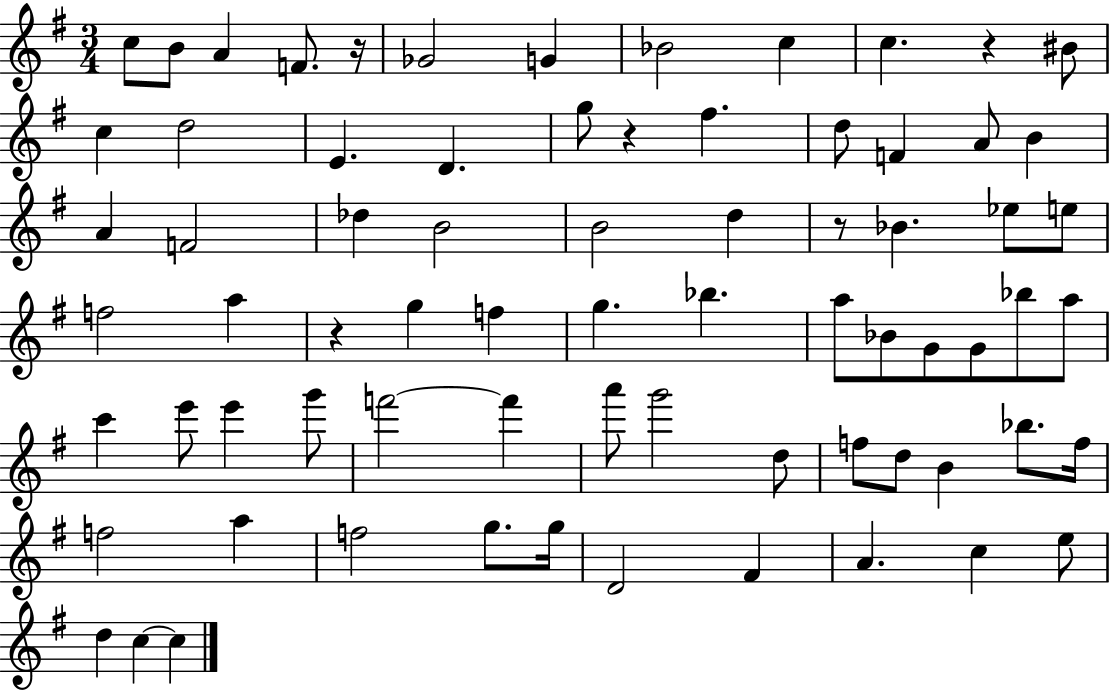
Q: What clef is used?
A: treble